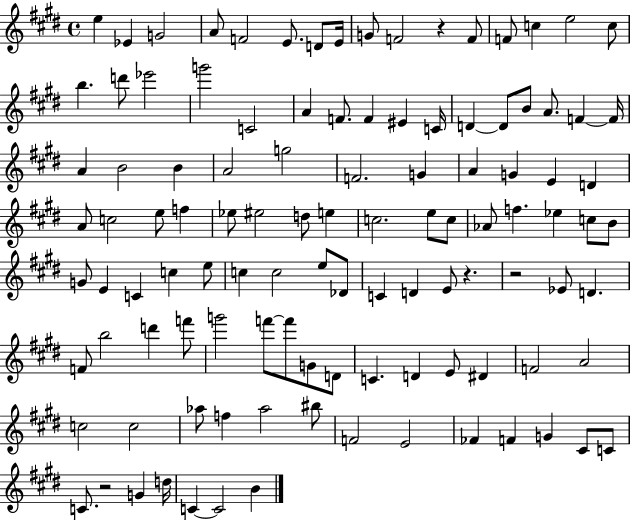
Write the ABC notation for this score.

X:1
T:
M:C
L:1/8
K:E
e2 _E2 =G4 | A =F4 E3/2 =D E/2 | =G =F4 z2 =F | =F =c2 e4 =c |
b3 =d' _e'4 | =g'4 =C4 | A2 =F3/2 =F2 ^E2 =C/2 | =D2- =D B A3/2 =F2- =F/2 |
A2 B4 B2 | A4 =g4 | =F6 =G2 | A2 =G2 E2 =D2 |
A =c4 e =f2 | _e ^e4 =d =e2 | =c6 e =c | _A =f3 _e2 =c B |
=G E2 =C2 =c2 e | =c2 =c4 e _D | =C2 =D2 E z3 | z4 _E =D3 |
=F b4 =d'2 =f' | =g'4 =f'- =f' =G =D | =C3 =D2 E ^D2 | =F4 A4 |
=c4 =c4 | _a =f2 _a4 ^b | =F4 E4 | _F2 =F2 =G2 C =C |
=C3/2 z4 =G2 =d/2 | =C2- =C4 B2 |]